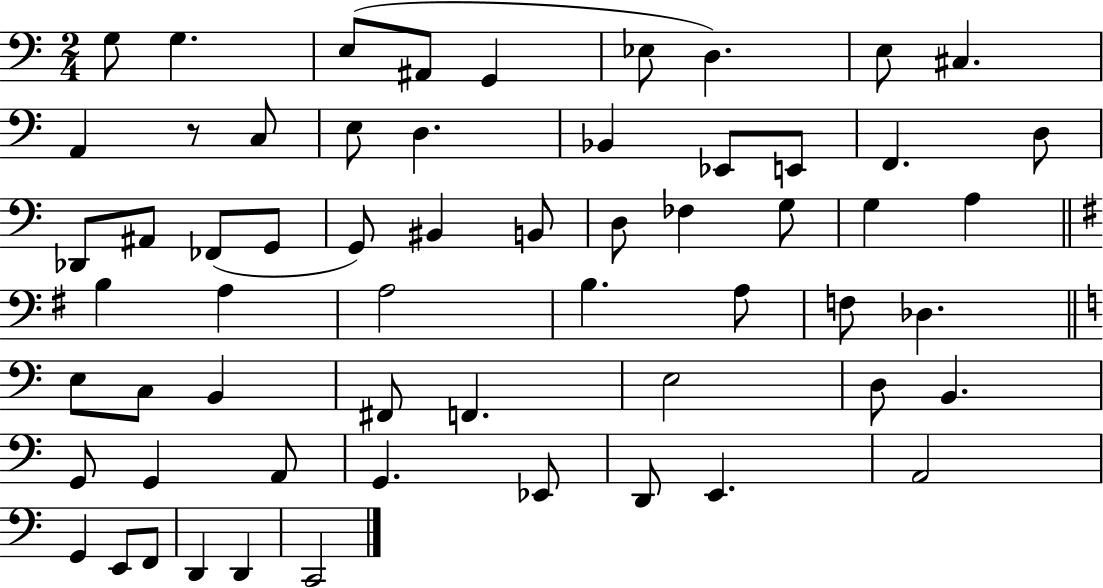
X:1
T:
M:2/4
L:1/8
K:C clef=bass
G, G,3 | (E, ^A,, G,,2 | _E, D,3) | E, ^C,3 |
A,,2 z C, | E, D,3 | _B,,2 _E,, =E,, | F,,3 D, |
_D,, ^A,, (_F,, G,, | G,,) ^B,,2 =B,, | D, _F,2 G, | G,2 A,2 ||
K:G clef=bass
B,2 A,2 | A,4 | B,3 A, | =F, _D,3 ||
K:C clef=bass
E, C, B,,2 | ^F,, =F,,3 | E,4 | D, B,,3 |
G,, G,,2 A,, | G,,3 _E,, | D,, E,,3 | A,,4 |
G,,2 E,, F,, | D,,2 D,,2 | C,,4 |]